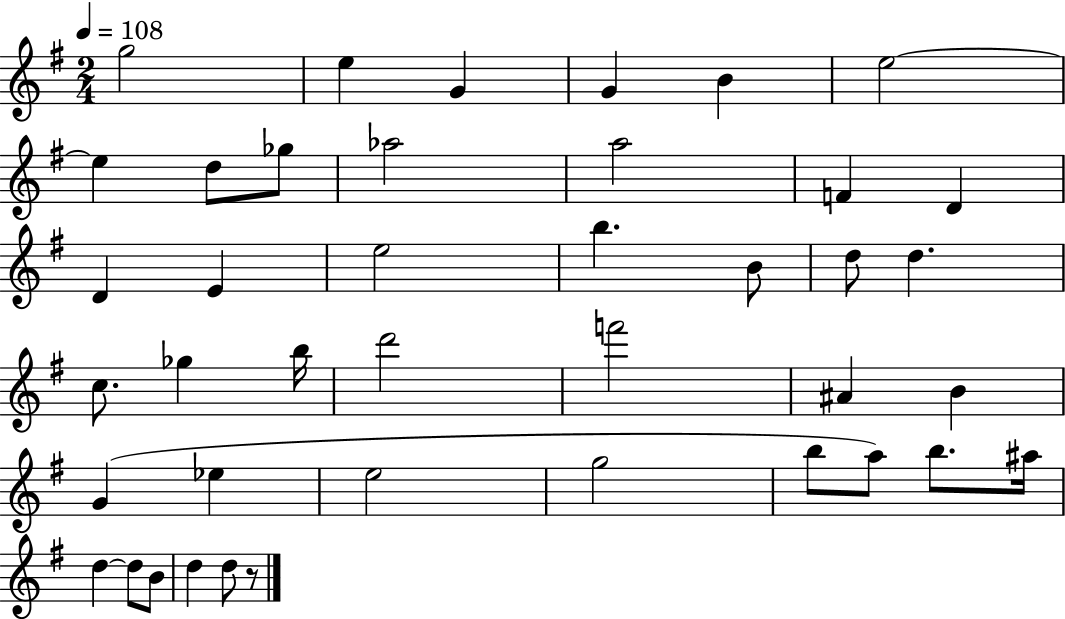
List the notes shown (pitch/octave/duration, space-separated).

G5/h E5/q G4/q G4/q B4/q E5/h E5/q D5/e Gb5/e Ab5/h A5/h F4/q D4/q D4/q E4/q E5/h B5/q. B4/e D5/e D5/q. C5/e. Gb5/q B5/s D6/h F6/h A#4/q B4/q G4/q Eb5/q E5/h G5/h B5/e A5/e B5/e. A#5/s D5/q D5/e B4/e D5/q D5/e R/e